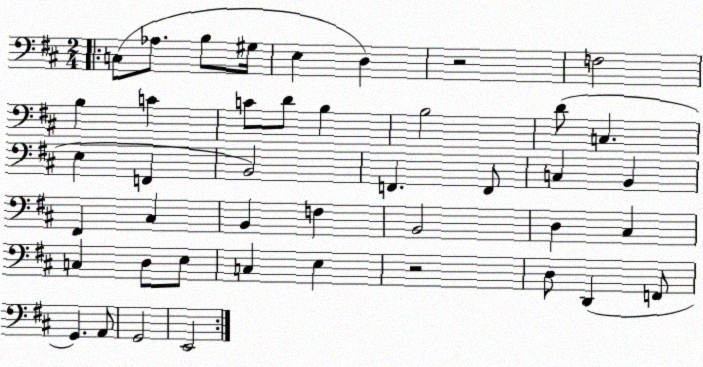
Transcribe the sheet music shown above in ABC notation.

X:1
T:
M:2/4
L:1/8
K:D clef=bass
|: (=C, _A,3/2 B, ^G,/2 | E,2 D,2) | z4 | =F,4 |
B,2 =C2 | =C D B,2 | B,4 | (D =C,3 |
E,2 =F,,2 | B,,4) | =F,,3 =F,, | =C,2 B,,2 |
F,,2 C,2 | B,,2 =F,2 | B,,4 | D,2 C,2 |
=C,2 D, E, | =C,2 E,2 | z4 | D, (D,,2 =F,, |
G,,3) A,, | G,,4 | E,,4 :|